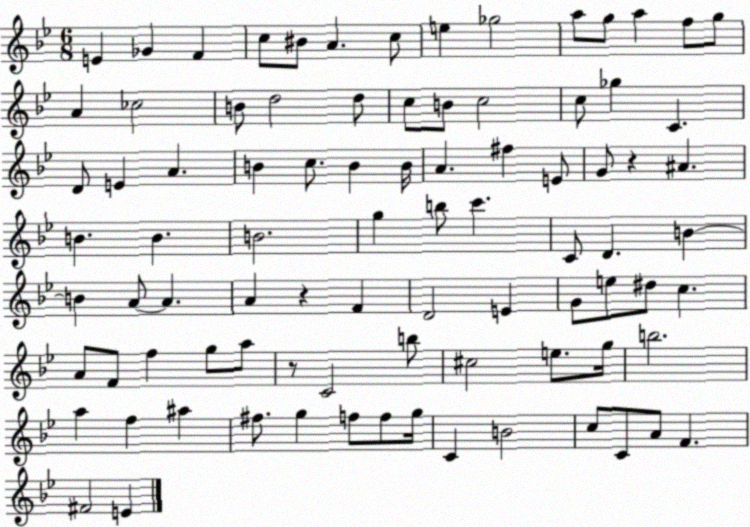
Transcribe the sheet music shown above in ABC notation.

X:1
T:
M:6/8
L:1/8
K:Bb
=E2 _G2 F2 | c ^B A3 c | =e2 _g4 | a g a2 f g |
A2 _c4 | =B d4 d | c =B c4 | c _g2 C3 |
D =E2 A3 | =B2 c3/2 =B2 =B/2 | A3 ^f2 =E | G z2 ^A3 |
=B3 =B3 | =B6 | g2 =b c'3 | C D3 =B2- |
=B2 A- A3 | A2 z2 F2 | D4 =E2 | G =e ^d c3 |
A F f2 g a | z C4 =b | ^c4 =e3/2 g/2 | =b6 |
a2 f2 ^a2 | ^f3/2 g2 =f =f g/2 | C2 =B4 | c C A F3 |
^F4 =E2 |]